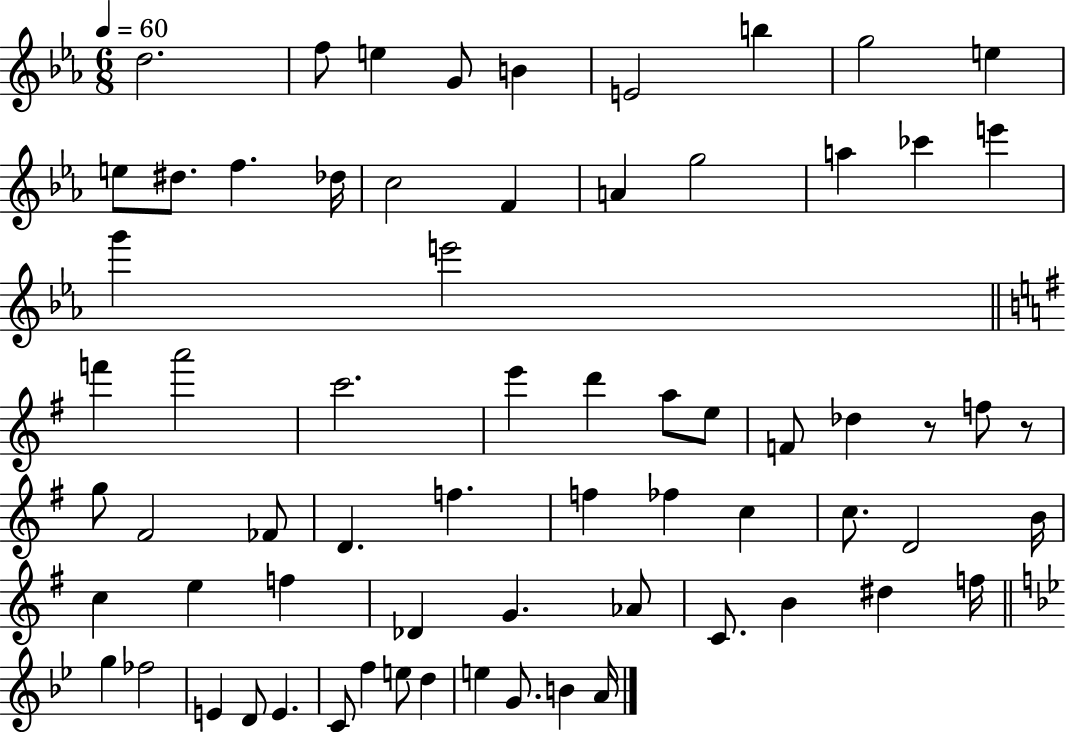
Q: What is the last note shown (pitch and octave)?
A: A4